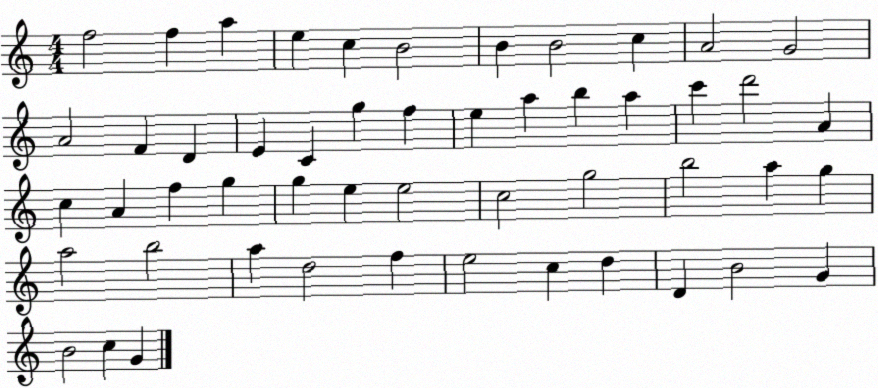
X:1
T:
M:4/4
L:1/8
K:C
f4 f2 a2 | e2 c2 B4 | B2 B4 c2 | A4 G4 |
A4 F2 D2 | E2 C2 g2 f2 | e2 a2 b2 a2 | c'2 d'4 A2 |
c2 A2 f2 g2 | g2 e2 e4 | c4 g4 | b4 a2 g2 |
a4 b4 | a2 d4 f2 | e4 c2 d2 | D2 B4 G2 |
B4 c2 G2 |]